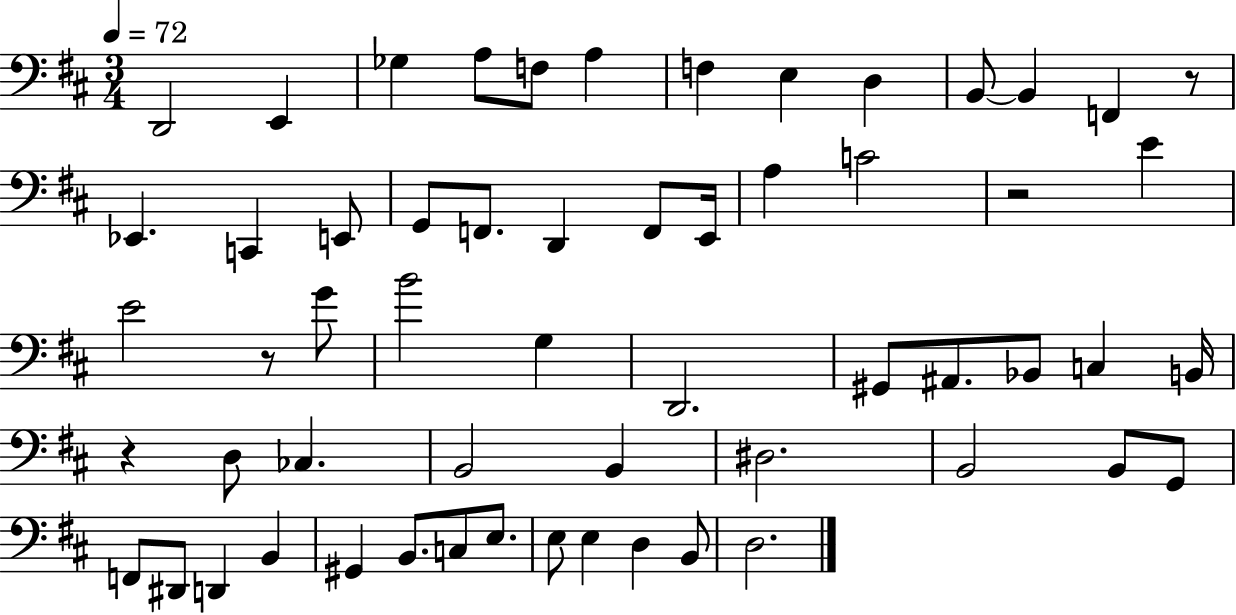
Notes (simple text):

D2/h E2/q Gb3/q A3/e F3/e A3/q F3/q E3/q D3/q B2/e B2/q F2/q R/e Eb2/q. C2/q E2/e G2/e F2/e. D2/q F2/e E2/s A3/q C4/h R/h E4/q E4/h R/e G4/e B4/h G3/q D2/h. G#2/e A#2/e. Bb2/e C3/q B2/s R/q D3/e Cb3/q. B2/h B2/q D#3/h. B2/h B2/e G2/e F2/e D#2/e D2/q B2/q G#2/q B2/e. C3/e E3/e. E3/e E3/q D3/q B2/e D3/h.